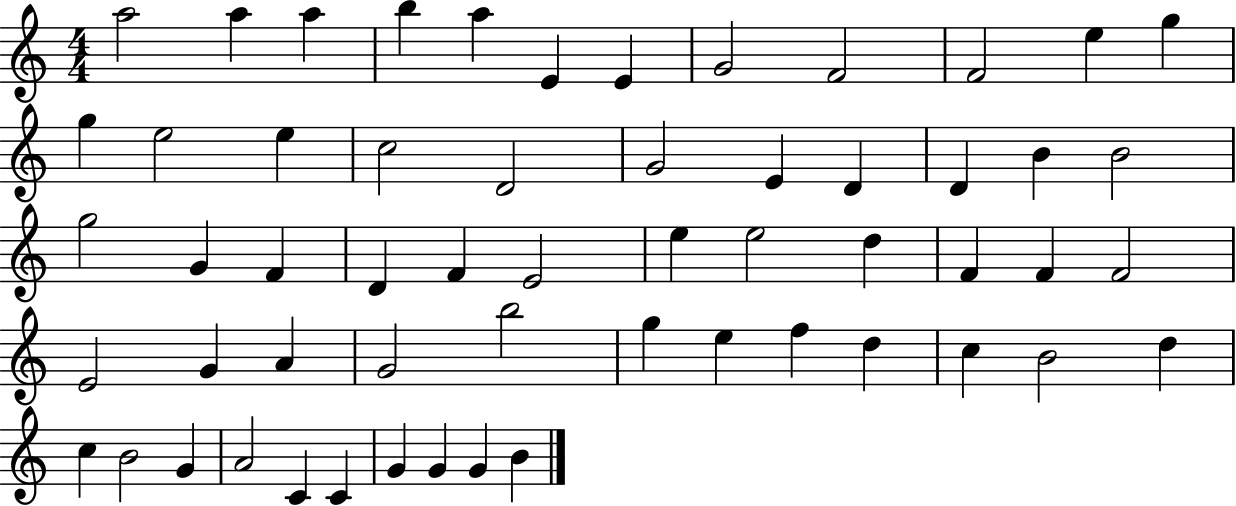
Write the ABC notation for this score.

X:1
T:
M:4/4
L:1/8
K:C
a4 a2 a2 | b2 a2 E2 E2 | G4 F4 | F4 e2 g2 |
g2 e4 e2 | c4 D4 | G4 E2 D2 | D2 B2 B4 |
g4 G2 F2 | D2 F2 E4 | e2 e4 d2 | F2 F2 F4 |
E4 G2 A2 | G4 b4 | g2 e2 f2 d2 | c2 B4 d2 |
c2 B4 G2 | A4 C2 C2 | G2 G2 G2 B2 |]